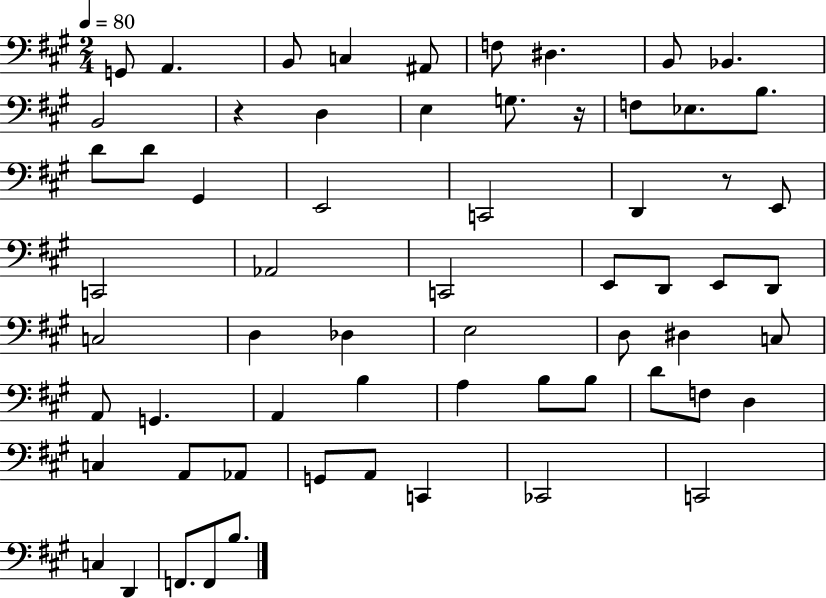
G2/e A2/q. B2/e C3/q A#2/e F3/e D#3/q. B2/e Bb2/q. B2/h R/q D3/q E3/q G3/e. R/s F3/e Eb3/e. B3/e. D4/e D4/e G#2/q E2/h C2/h D2/q R/e E2/e C2/h Ab2/h C2/h E2/e D2/e E2/e D2/e C3/h D3/q Db3/q E3/h D3/e D#3/q C3/e A2/e G2/q. A2/q B3/q A3/q B3/e B3/e D4/e F3/e D3/q C3/q A2/e Ab2/e G2/e A2/e C2/q Cb2/h C2/h C3/q D2/q F2/e. F2/e B3/e.